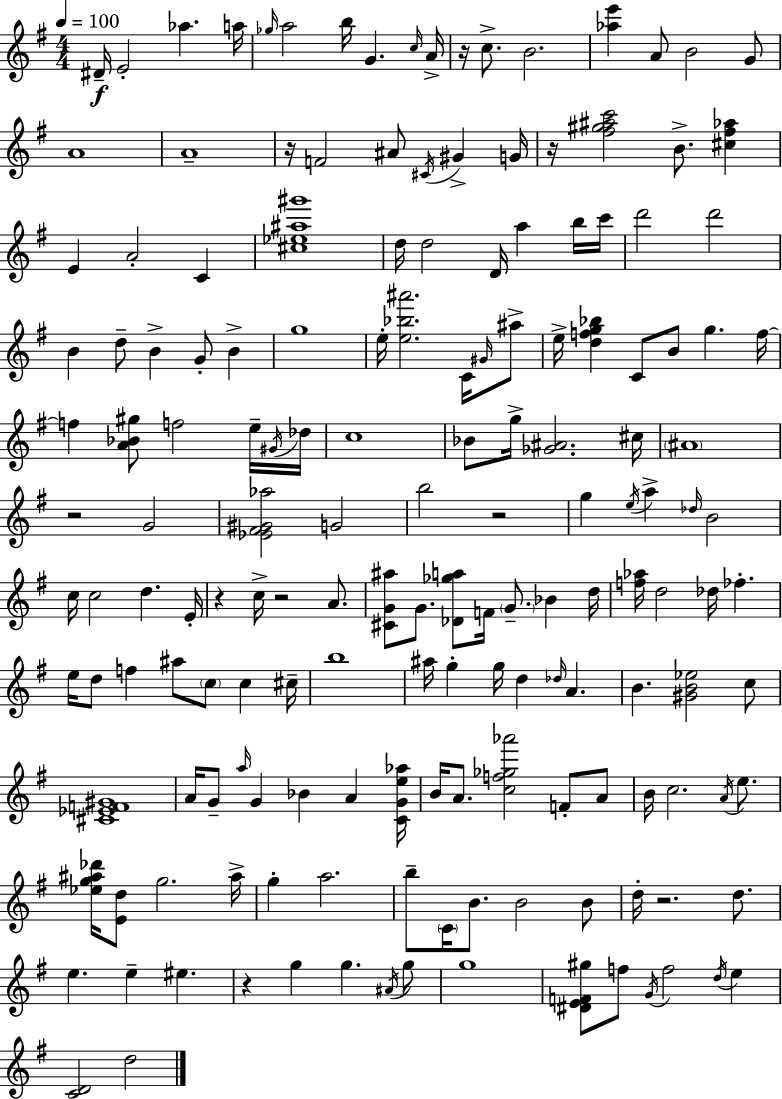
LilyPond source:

{
  \clef treble
  \numericTimeSignature
  \time 4/4
  \key g \major
  \tempo 4 = 100
  dis'16--\f e'2-. aes''4. a''16 | \grace { ges''16 } a''2 b''16 g'4. \grace { c''16 } a'16-> | r16 c''8.-> b'2. | <aes'' e'''>4 a'8 b'2 g'8 | \break a'1 | a'1-- | r16 f'2 ais'8 \acciaccatura { cis'16 } gis'4-> g'16 | r16 <fis'' gis'' ais'' c'''>2 b'8.-> <cis'' fis'' aes''>4 | \break e'4 a'2-. c'4 | <cis'' ees'' ais'' gis'''>1 | d''16 d''2 d'16 a''4 b''16 c'''16 | d'''2 d'''2 | \break b'4 d''8-- b'4-> g'8-. b'4-> | g''1 | e''16-. <e'' bes'' ais'''>2. c'16 \grace { gis'16 } ais''8-> | e''16-> <d'' f'' g'' bes''>4 c'8 b'8 g''4. f''16~ | \break f''4 <a' bes' gis''>8 f''2 e''16-- \acciaccatura { gis'16 } des''16 | c''1 | bes'8 g''16-> <ges' ais'>2. cis''16 | \parenthesize ais'1 | \break r2 g'2 | <ees' fis' gis' aes''>2 g'2 | b''2 r2 | g''4 \acciaccatura { e''16 } a''4-> \grace { des''16 } b'2 | \break c''16 c''2 d''4. e'16-. | r4 c''16-> r2 a'8. | <cis' g' ais''>8 g'8. <des' ges'' a''>8 f'16 \parenthesize g'8.-- bes'4 d''16 | <f'' aes''>16 d''2 des''16 fes''4.-. | \break e''16 d''8 f''4 ais''8 \parenthesize c''8 c''4 cis''16-- | b''1 | ais''16 g''4-. g''16 d''4 \grace { des''16 } a'4. | b'4. <gis' b' ees''>2 c''8 | \break <cis' ees' f' gis'>1 | a'16 g'8-- \grace { a''16 } g'4 bes'4 a'4 <c' g' e'' aes''>16 | b'16 a'8. <c'' f'' ges'' aes'''>2 f'8-. a'8 | b'16 c''2. \acciaccatura { a'16 } e''8. | \break <ees'' g'' ais'' des'''>16 <e' d''>8 g''2. ais''16-> | g''4-. a''2. | b''8-- \parenthesize c'16 b'8. b'2 b'8 | d''16-. r2. d''8. | \break e''4. e''4-- eis''4. | r4 g''4 g''4. \acciaccatura { ais'16 } g''8 | g''1 | <dis' e' f' gis''>8 f''8 \acciaccatura { g'16 } f''2 \acciaccatura { d''16 } e''4 | \break <c' d'>2 d''2 | \bar "|."
}